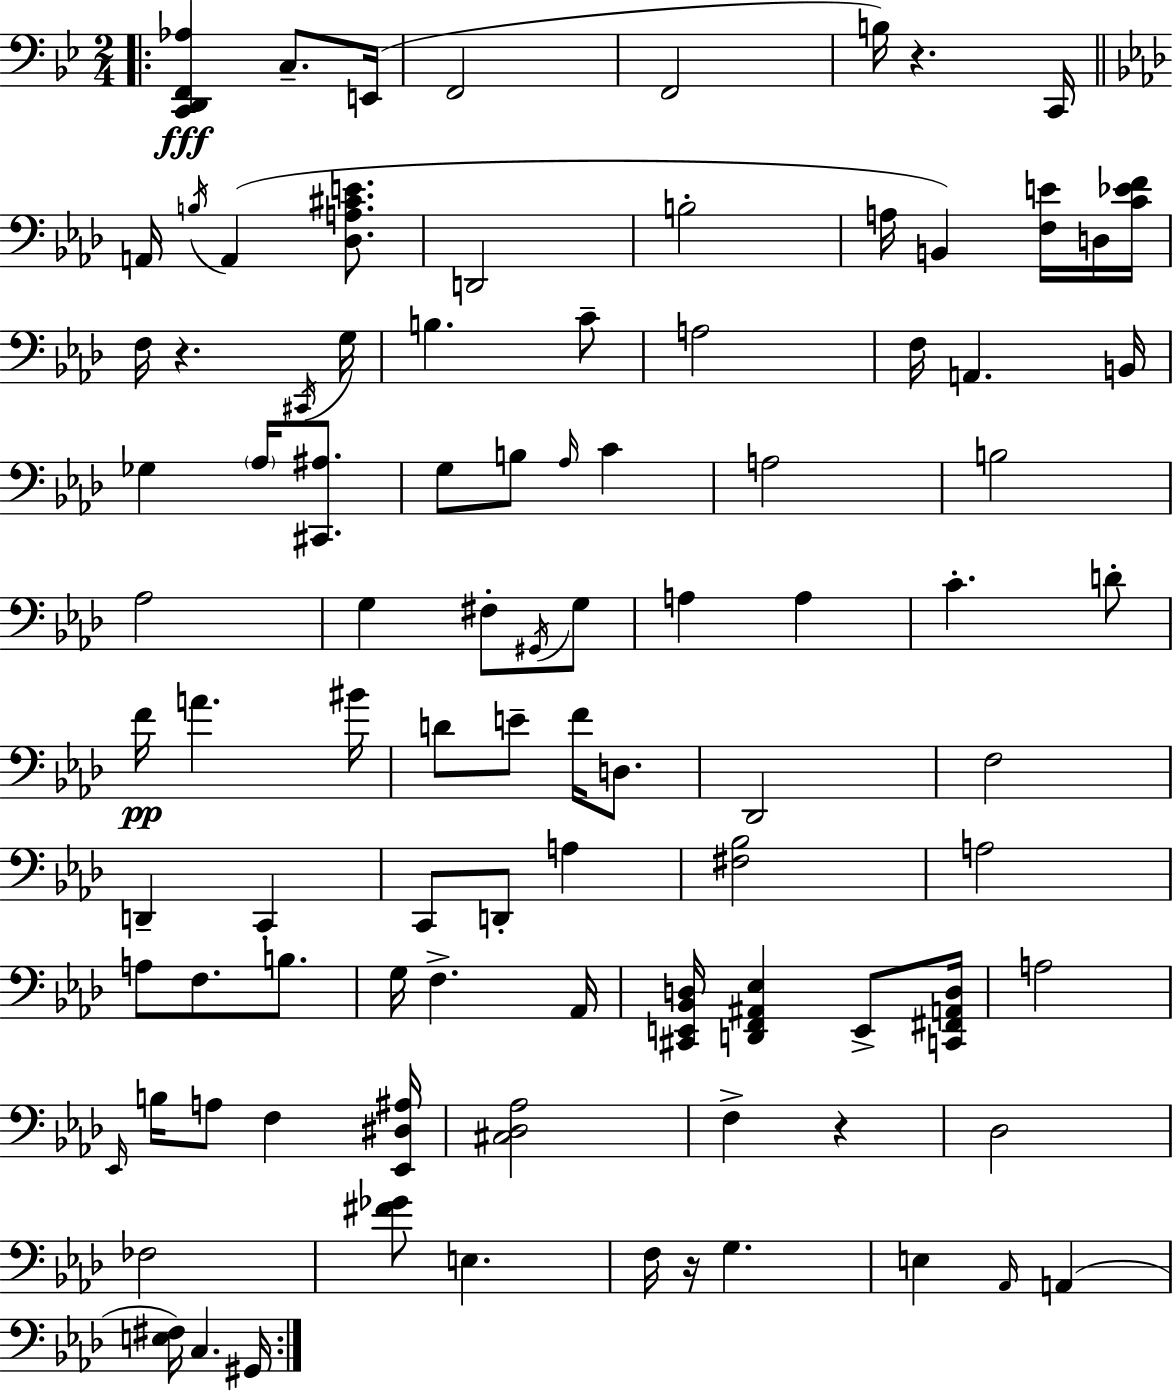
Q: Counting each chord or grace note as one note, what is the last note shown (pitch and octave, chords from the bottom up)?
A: G#2